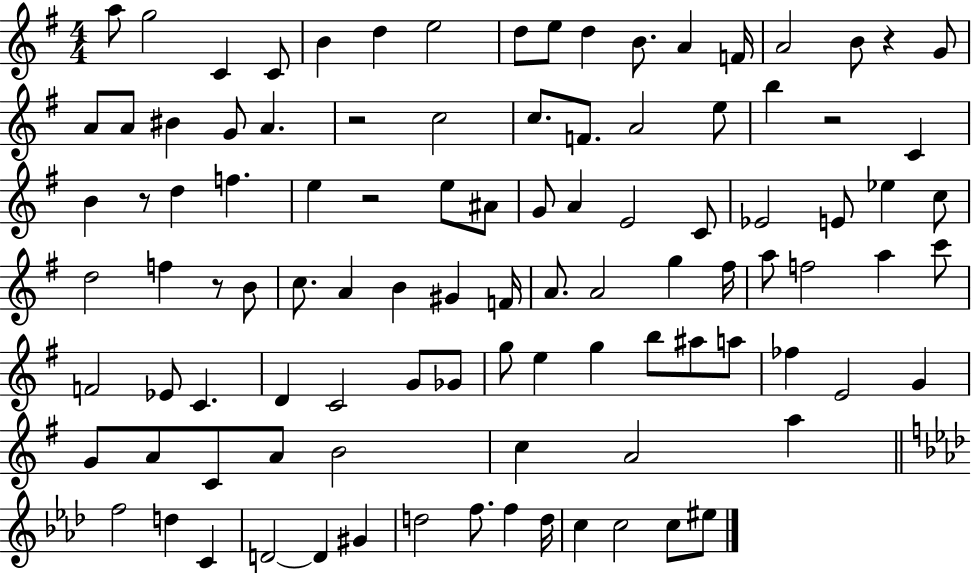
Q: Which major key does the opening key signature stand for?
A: G major